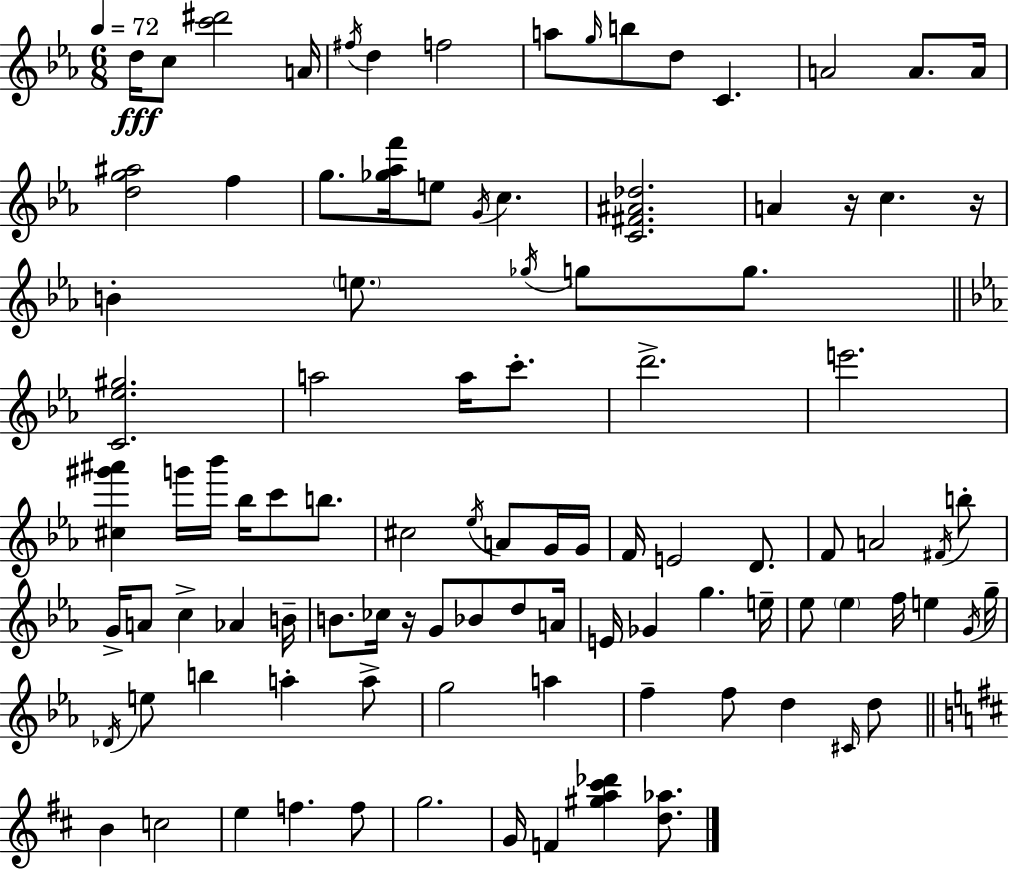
D5/s C5/e [C6,D#6]/h A4/s {F#5/s} D5/q F5/h A5/e {G5/s} B5/e D5/e C4/q. A4/h A4/e. A4/s [D5,G5,A#5]/h F5/q G5/e. [Gb5,Ab5,F6]/s E5/e {G4/s} C5/q. [C4,F#4,A#4,Db5]/h. A4/q R/s C5/q. R/s B4/q E5/e. {Gb5/s} G5/e G5/e. [C4,Eb5,G#5]/h. A5/h A5/s C6/e. D6/h. E6/h. [C#5,G#6,A#6]/q G6/s Bb6/s Bb5/s C6/e B5/e. C#5/h {Eb5/s} A4/e G4/s G4/s F4/s E4/h D4/e. F4/e A4/h {F#4/s} B5/e G4/s A4/e C5/q Ab4/q B4/s B4/e. Cb5/s R/s G4/e Bb4/e D5/e A4/s E4/s Gb4/q G5/q. E5/s Eb5/e Eb5/q F5/s E5/q {G4/s} G5/s {Db4/s} E5/e B5/q A5/q A5/e G5/h A5/q F5/q F5/e D5/q {C#4/s} D5/e B4/q C5/h E5/q F5/q. F5/e G5/h. G4/s F4/q [G#5,A5,C#6,Db6]/q [D5,Ab5]/e.